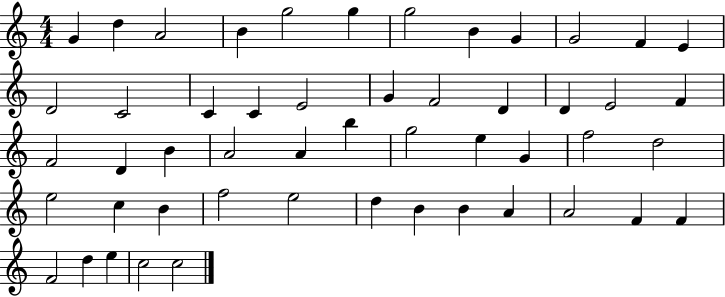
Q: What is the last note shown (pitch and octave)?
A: C5